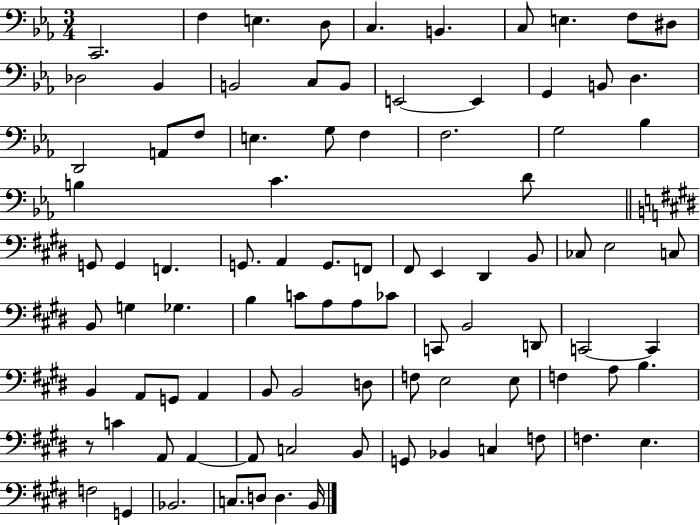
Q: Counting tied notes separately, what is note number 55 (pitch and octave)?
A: C2